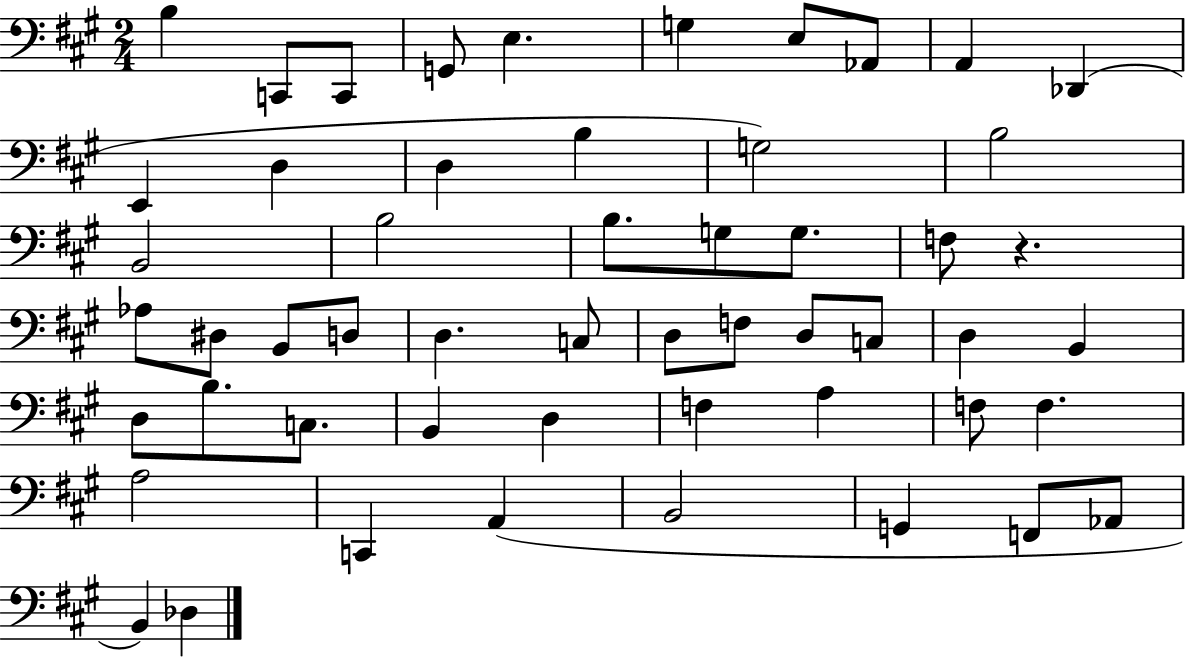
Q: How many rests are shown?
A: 1